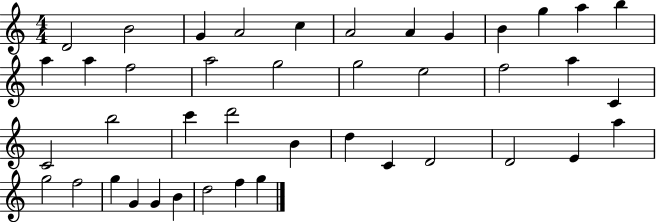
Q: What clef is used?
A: treble